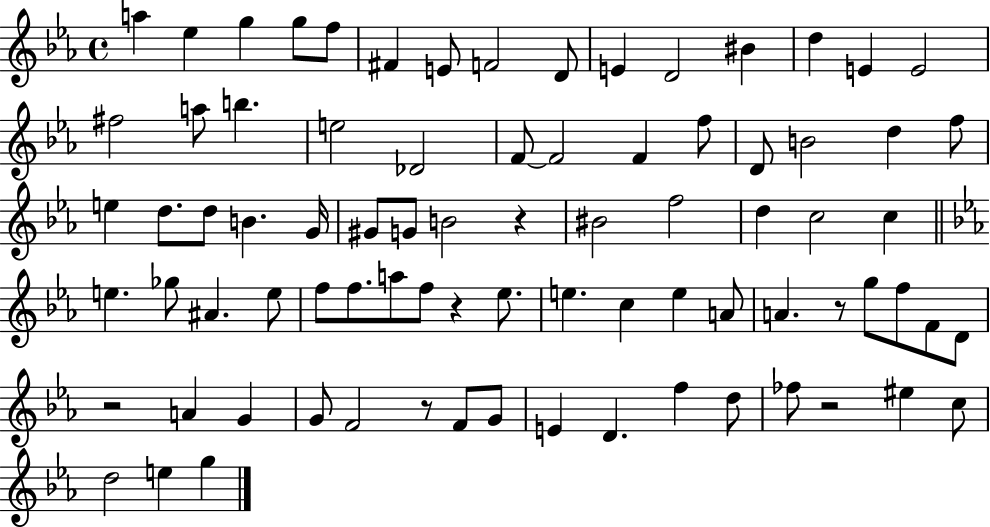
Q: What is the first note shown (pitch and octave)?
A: A5